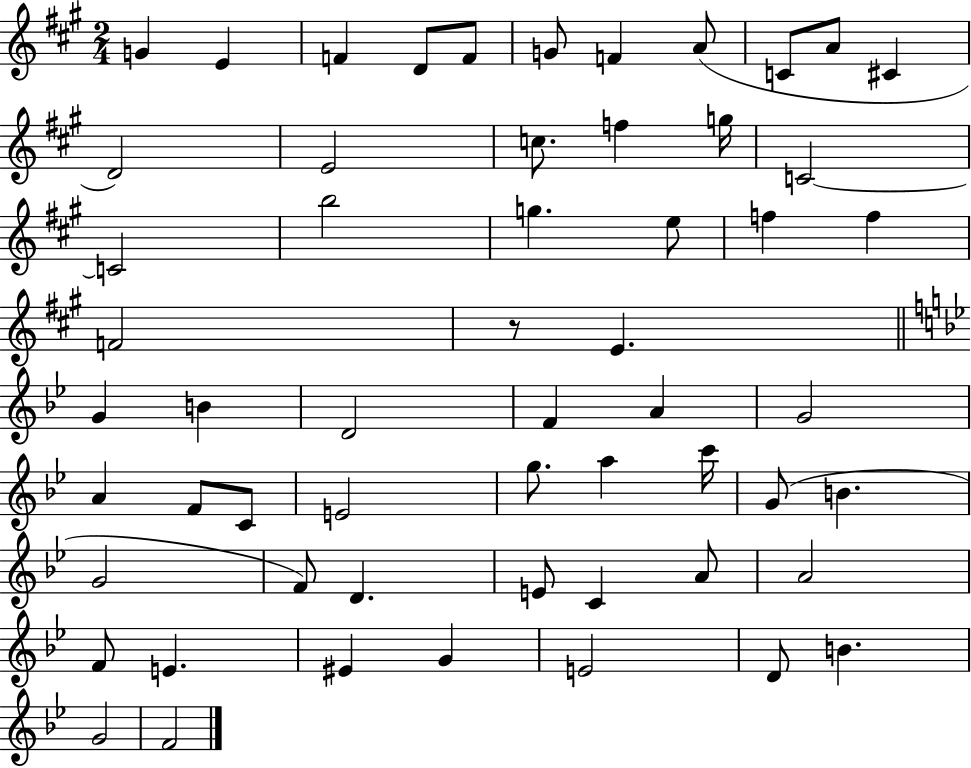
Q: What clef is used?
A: treble